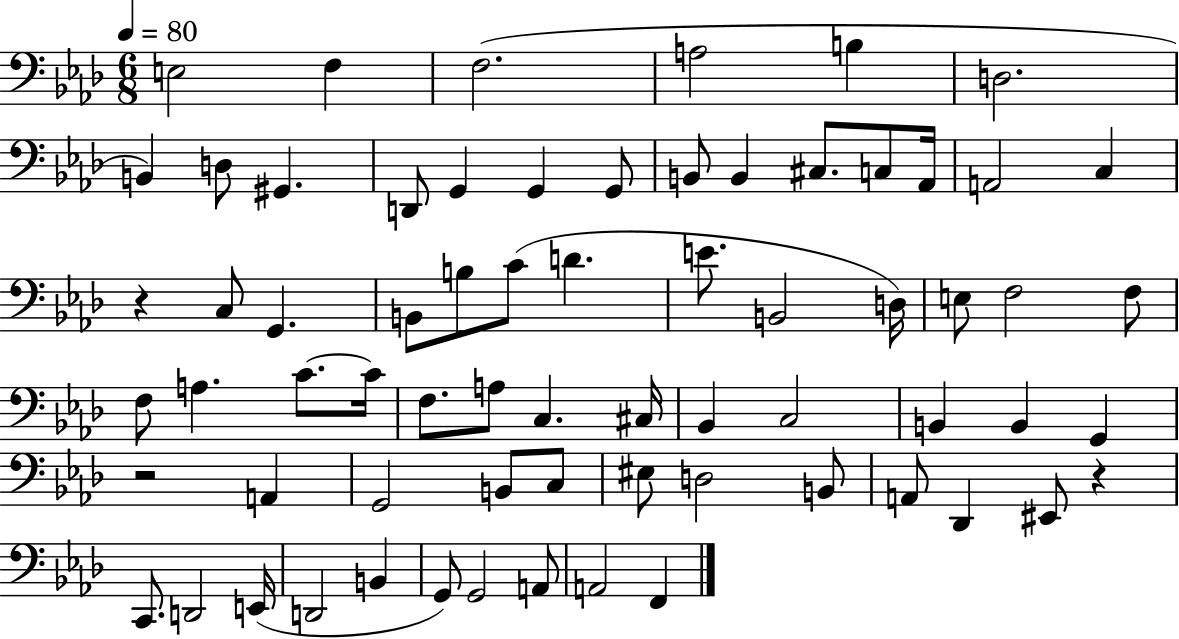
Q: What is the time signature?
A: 6/8